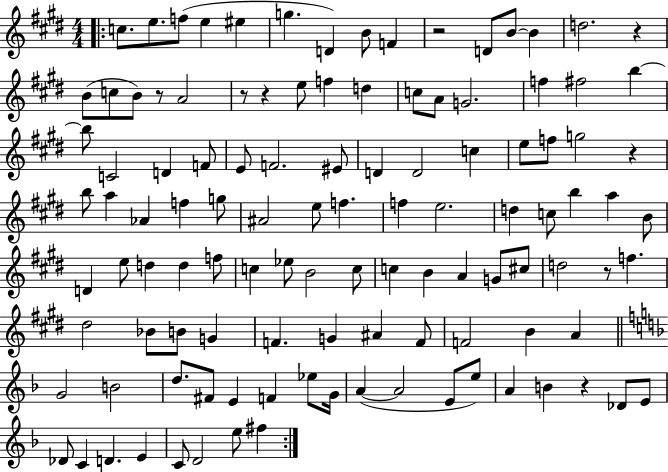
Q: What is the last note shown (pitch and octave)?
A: F#5